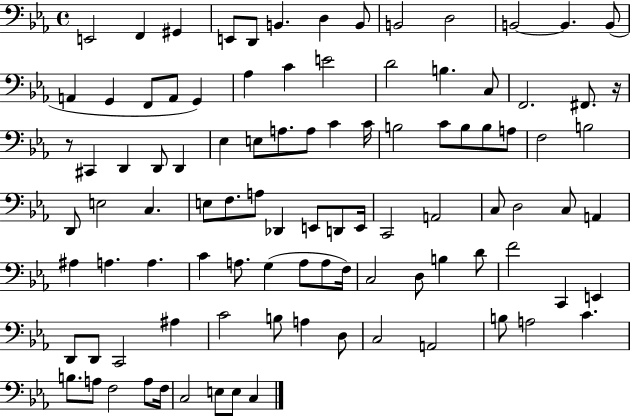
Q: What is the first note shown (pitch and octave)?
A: E2